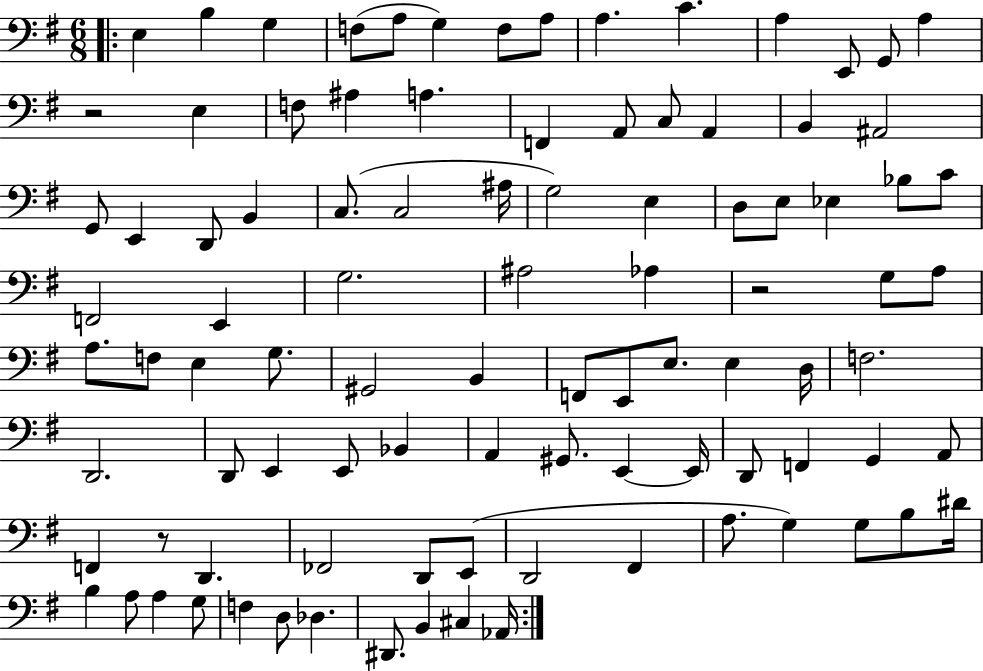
X:1
T:
M:6/8
L:1/8
K:G clef=bass
|: E,2 B,2 G,2 | (=F, A, G,2) =F, A, | A,3 C3 | A,2 E,, G,, A,2 |
z4 E,2 | =F, ^A,2 =A,3 | =F,,2 A,, C, A,,2 | B,,2 ^A,,4 |
G,, E,,2 D,, B,,2 | (C,3/2 C,4 ^A,/2 | G,4) E,2 | D, E, _E,2 _B, C |
=F,,4 E,,2 | G,6 | ^A,4 _A,2 | z4 G, A, |
A,3/2 =F, E,2 G,3/2 | ^G,,4 B,,2 | =F,, E,, E,3/2 E,2 D,/2 | =F,6 |
D,,6 | D,, E,,2 E,, _B,,2 | A,,2 ^G,,3/2 E,,2- E,,/2 | D,, =F,,2 G,,2 A,, |
=F,,2 z D,,3 | _F,,4 D,, (E,, | D,,4 F,,2 | A,3/2 G,2) G, B, ^D/2 |
B,2 A, A,2 G, | =F,2 D, _D,3 | ^D,,3/2 B,,2 ^C,2 _A,,/2 :|